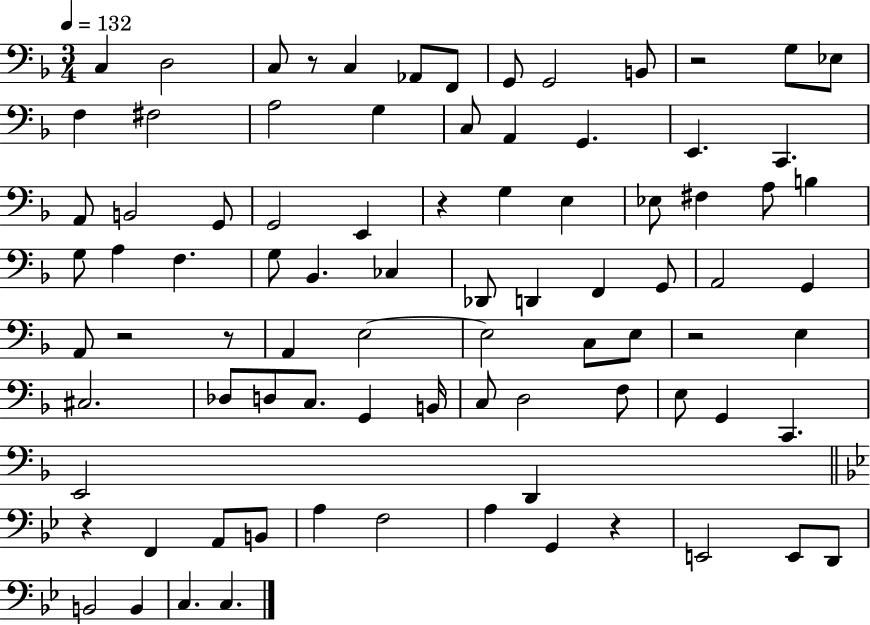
X:1
T:
M:3/4
L:1/8
Q:1/4=132
K:F clef=bass
C,2 D,4 | C, z C,2 _A,, F,, | G,, G,,4 =B,, | z4 G, _E, |
F,2 ^F,4 | A,4 G,2 | C, A,,2 G,,3 | E,,3 C,,3 |
A,, =B,,4 G,, | G,,4 E,,2 | z2 G,2 E,2 | _E, ^F,2 A, =B,2 |
G, A,2 F,3 | G, B,,3 _C,2 | _D,, =D,,2 F,,2 G,, | A,,4 G,,2 |
A,, z4 z | A,,2 E,4- | E,4 C, E, | z4 E,2 |
^C,6 | _D, =D, C,3/2 G,,2 =B,,/2 | C, D,4 F, | E, G,,2 C,,3 |
E,,4 D,,2 ||
K:Gm clef=bass
z2 F,,2 A,, =B,, | A,2 F,4 | A,2 G,,2 z2 | =E,,4 =E,, D,, |
=B,,4 =B,,2 | C,3 C,3 |]